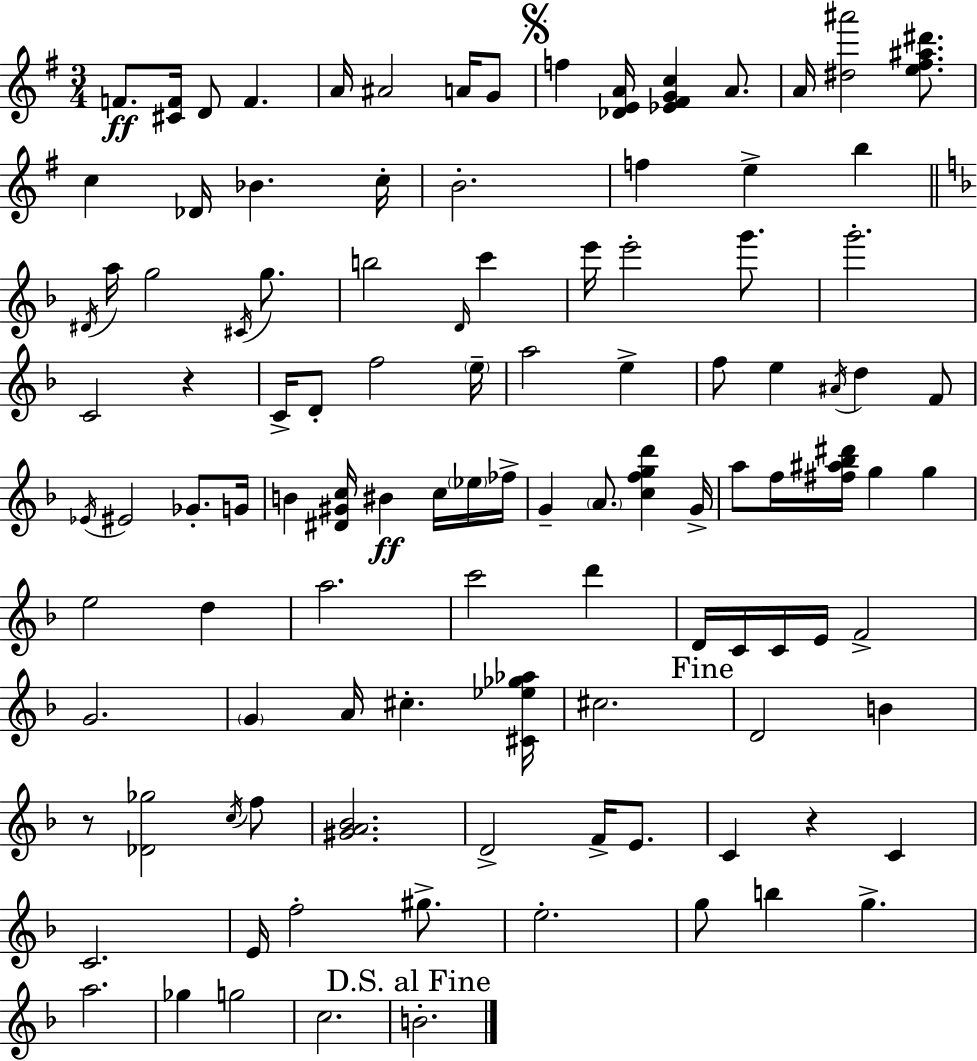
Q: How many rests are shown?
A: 3